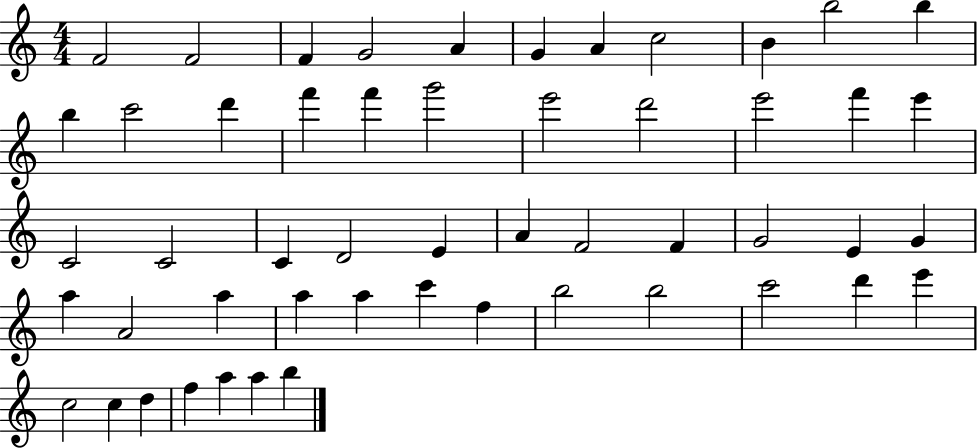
X:1
T:
M:4/4
L:1/8
K:C
F4 F4 | F2 G4 A2 | G2 A2 c4 | B2 b4 b2 |
b2 c'4 d'2 | f'2 f'2 g'4 | e'4 d'4 | e'4 f'2 e'2 |
C4 C4 | C2 D4 E2 | A2 F4 F2 | G4 E2 G2 |
a2 A4 a2 | a2 a2 c'2 f2 | b4 b4 | c'4 d'2 e'2 |
c4 c2 d2 | f2 a2 a2 b2 |]